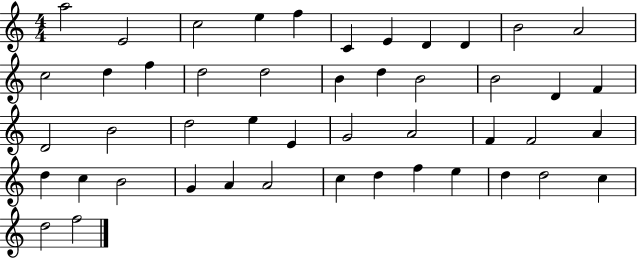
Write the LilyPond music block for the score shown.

{
  \clef treble
  \numericTimeSignature
  \time 4/4
  \key c \major
  a''2 e'2 | c''2 e''4 f''4 | c'4 e'4 d'4 d'4 | b'2 a'2 | \break c''2 d''4 f''4 | d''2 d''2 | b'4 d''4 b'2 | b'2 d'4 f'4 | \break d'2 b'2 | d''2 e''4 e'4 | g'2 a'2 | f'4 f'2 a'4 | \break d''4 c''4 b'2 | g'4 a'4 a'2 | c''4 d''4 f''4 e''4 | d''4 d''2 c''4 | \break d''2 f''2 | \bar "|."
}